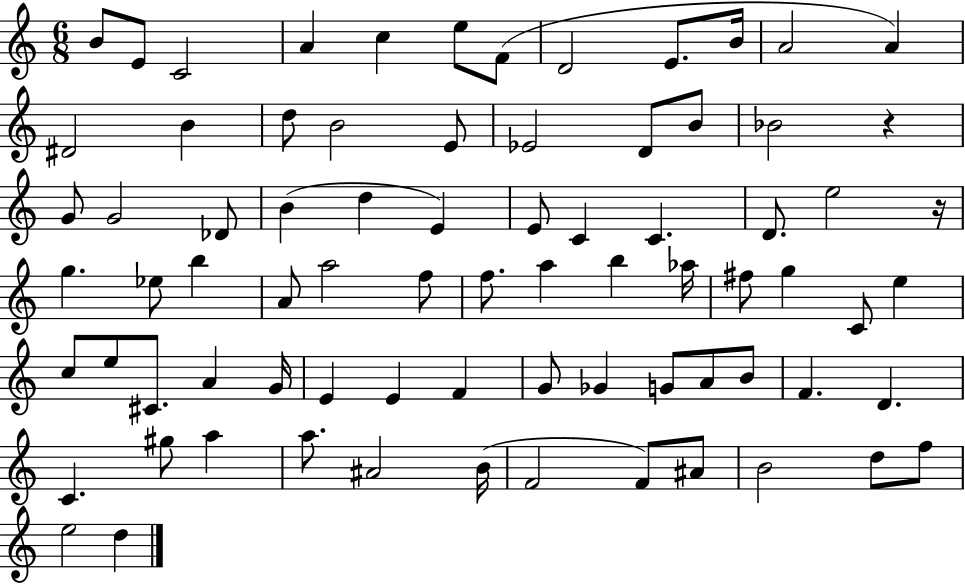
{
  \clef treble
  \numericTimeSignature
  \time 6/8
  \key c \major
  b'8 e'8 c'2 | a'4 c''4 e''8 f'8( | d'2 e'8. b'16 | a'2 a'4) | \break dis'2 b'4 | d''8 b'2 e'8 | ees'2 d'8 b'8 | bes'2 r4 | \break g'8 g'2 des'8 | b'4( d''4 e'4) | e'8 c'4 c'4. | d'8. e''2 r16 | \break g''4. ees''8 b''4 | a'8 a''2 f''8 | f''8. a''4 b''4 aes''16 | fis''8 g''4 c'8 e''4 | \break c''8 e''8 cis'8. a'4 g'16 | e'4 e'4 f'4 | g'8 ges'4 g'8 a'8 b'8 | f'4. d'4. | \break c'4. gis''8 a''4 | a''8. ais'2 b'16( | f'2 f'8) ais'8 | b'2 d''8 f''8 | \break e''2 d''4 | \bar "|."
}